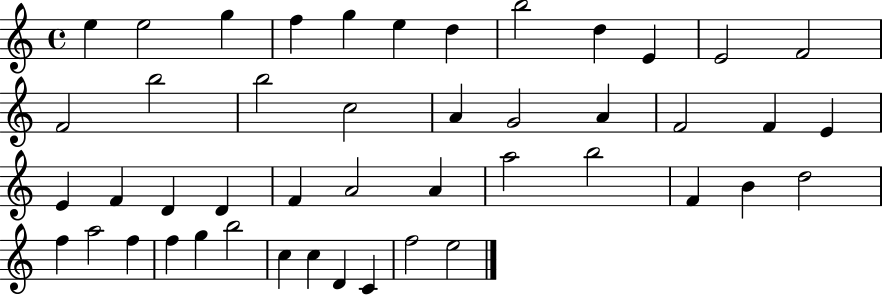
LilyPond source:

{
  \clef treble
  \time 4/4
  \defaultTimeSignature
  \key c \major
  e''4 e''2 g''4 | f''4 g''4 e''4 d''4 | b''2 d''4 e'4 | e'2 f'2 | \break f'2 b''2 | b''2 c''2 | a'4 g'2 a'4 | f'2 f'4 e'4 | \break e'4 f'4 d'4 d'4 | f'4 a'2 a'4 | a''2 b''2 | f'4 b'4 d''2 | \break f''4 a''2 f''4 | f''4 g''4 b''2 | c''4 c''4 d'4 c'4 | f''2 e''2 | \break \bar "|."
}